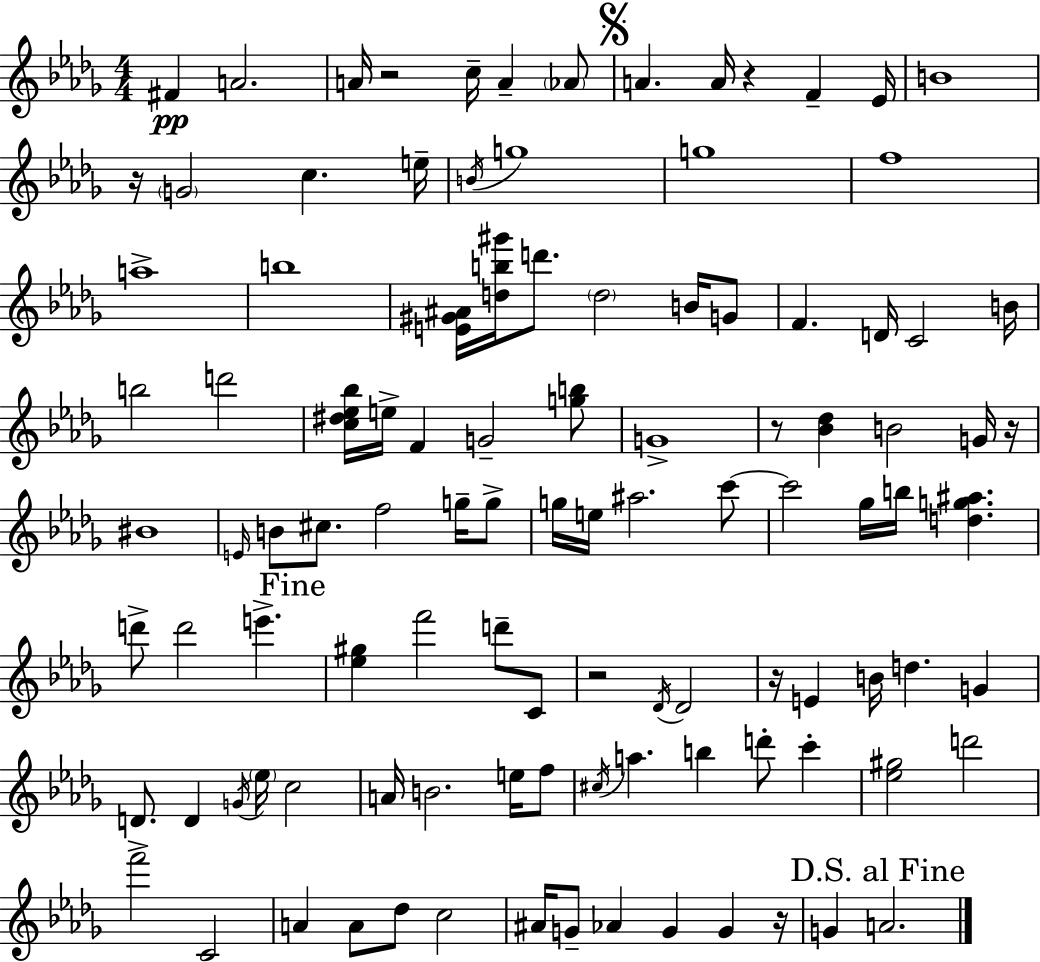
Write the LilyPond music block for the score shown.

{
  \clef treble
  \numericTimeSignature
  \time 4/4
  \key bes \minor
  fis'4\pp a'2. | a'16 r2 c''16-- a'4-- \parenthesize aes'8 | \mark \markup { \musicglyph "scripts.segno" } a'4. a'16 r4 f'4-- ees'16 | b'1 | \break r16 \parenthesize g'2 c''4. e''16-- | \acciaccatura { b'16 } g''1 | g''1 | f''1 | \break a''1-> | b''1 | <e' gis' ais'>16 <d'' b'' gis'''>16 d'''8. \parenthesize d''2 b'16 g'8 | f'4. d'16 c'2 b'16 | \break b''2 d'''2 | <c'' dis'' ees'' bes''>16 e''16-> f'4 g'2-- <g'' b''>8 | g'1-> | r8 <bes' des''>4 b'2 g'16 r16 | \break bis'1 | \grace { e'16 } b'8 cis''8. f''2 g''16-- g''8-> | g''16 e''16 ais''2. c'''8~ | c'''2 ges''16 b''16 <d'' g'' ais''>4. | \break d'''8-> d'''2 e'''4.-> | \once \override Score.RehearsalMark.break-visibility = #begin-of-line-invisible \once \override Score.RehearsalMark.self-alignment-X = #RIGHT \mark "Fine" <ees'' gis''>4 f'''2 d'''8-- c'8 | r2 \acciaccatura { des'16 } des'2 | r16 e'4 b'16 d''4. g'4 | \break d'8.-> d'4 \acciaccatura { g'16 } \parenthesize ees''16 c''2 | a'16 b'2. e''16 f''8 | \acciaccatura { cis''16 } a''4. b''4 d'''8-. c'''4-. | <ees'' gis''>2 d'''2 | \break f'''2 c'2 | a'4 a'8 des''8 c''2 | ais'16 g'8-- aes'4 g'4 g'4 r16 | g'4 a'2. | \break \once \override Score.RehearsalMark.break-visibility = #begin-of-line-invisible \once \override Score.RehearsalMark.self-alignment-X = #RIGHT \mark "D.S. al Fine" \bar "|."
}